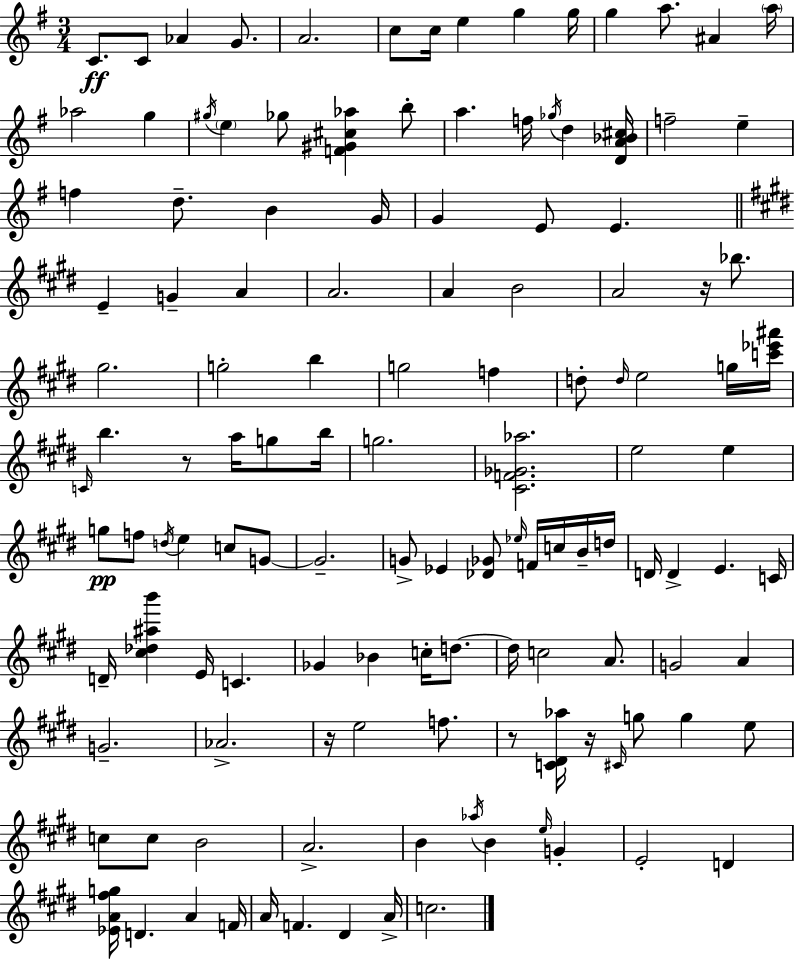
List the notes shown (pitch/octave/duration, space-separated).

C4/e. C4/e Ab4/q G4/e. A4/h. C5/e C5/s E5/q G5/q G5/s G5/q A5/e. A#4/q A5/s Ab5/h G5/q {G#5/s} E5/q Gb5/e [F4,G#4,C#5,Ab5]/q B5/e A5/q. F5/s {Gb5/s} D5/q [D4,A4,Bb4,C#5]/s F5/h E5/q F5/q D5/e. B4/q G4/s G4/q E4/e E4/q. E4/q G4/q A4/q A4/h. A4/q B4/h A4/h R/s Bb5/e. G#5/h. G5/h B5/q G5/h F5/q D5/e {D5/s} E5/h G5/s [C6,Eb6,A#6]/s {C4/s} B5/q. R/e A5/s G5/e B5/s G5/h. [C#4,F4,Gb4,Ab5]/h. E5/h E5/q G5/e F5/e {D5/s} E5/q C5/e G4/e G4/h. G4/e Eb4/q [Db4,Gb4]/e {Eb5/s} F4/s C5/s B4/s D5/s D4/s D4/q E4/q. C4/s D4/s [C#5,Db5,A#5,B6]/q E4/s C4/q. Gb4/q Bb4/q C5/s D5/e. D5/s C5/h A4/e. G4/h A4/q G4/h. Ab4/h. R/s E5/h F5/e. R/e [C4,D#4,Ab5]/s R/s {C#4/s} G5/e G5/q E5/e C5/e C5/e B4/h A4/h. B4/q {Ab5/s} B4/q {E5/s} G4/q E4/h D4/q [Eb4,A4,F#5,G5]/s D4/q. A4/q F4/s A4/s F4/q. D#4/q A4/s C5/h.